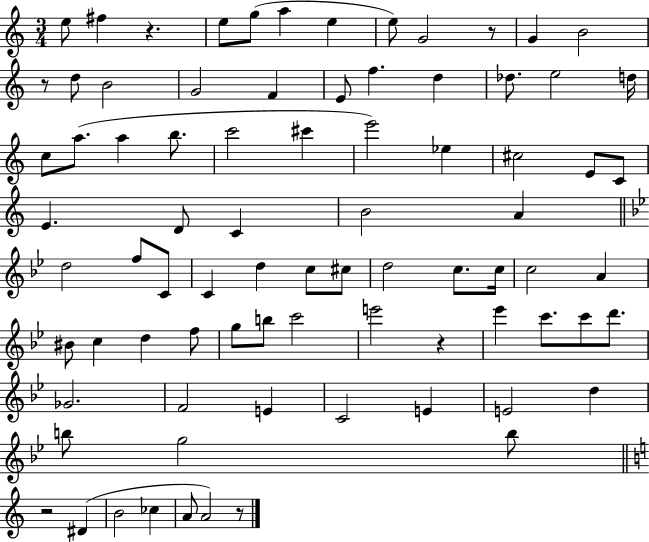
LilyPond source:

{
  \clef treble
  \numericTimeSignature
  \time 3/4
  \key c \major
  e''8 fis''4 r4. | e''8 g''8( a''4 e''4 | e''8) g'2 r8 | g'4 b'2 | \break r8 d''8 b'2 | g'2 f'4 | e'8 f''4. d''4 | des''8. e''2 d''16 | \break c''8 a''8.( a''4 b''8. | c'''2 cis'''4 | e'''2) ees''4 | cis''2 e'8 c'8 | \break e'4. d'8 c'4 | b'2 a'4 | \bar "||" \break \key bes \major d''2 f''8 c'8 | c'4 d''4 c''8 cis''8 | d''2 c''8. c''16 | c''2 a'4 | \break bis'8 c''4 d''4 f''8 | g''8 b''8 c'''2 | e'''2 r4 | ees'''4 c'''8. c'''8 d'''8. | \break ges'2. | f'2 e'4 | c'2 e'4 | e'2 d''4 | \break b''8 g''2 b''8 | \bar "||" \break \key c \major r2 dis'4( | b'2 ces''4 | a'8 a'2) r8 | \bar "|."
}